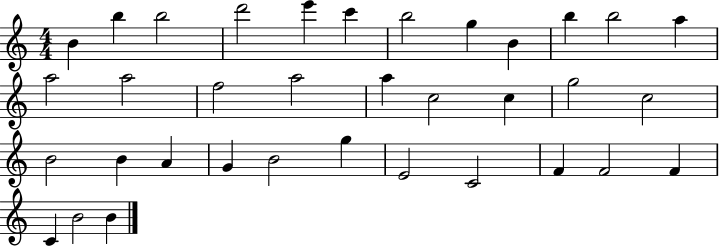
B4/q B5/q B5/h D6/h E6/q C6/q B5/h G5/q B4/q B5/q B5/h A5/q A5/h A5/h F5/h A5/h A5/q C5/h C5/q G5/h C5/h B4/h B4/q A4/q G4/q B4/h G5/q E4/h C4/h F4/q F4/h F4/q C4/q B4/h B4/q